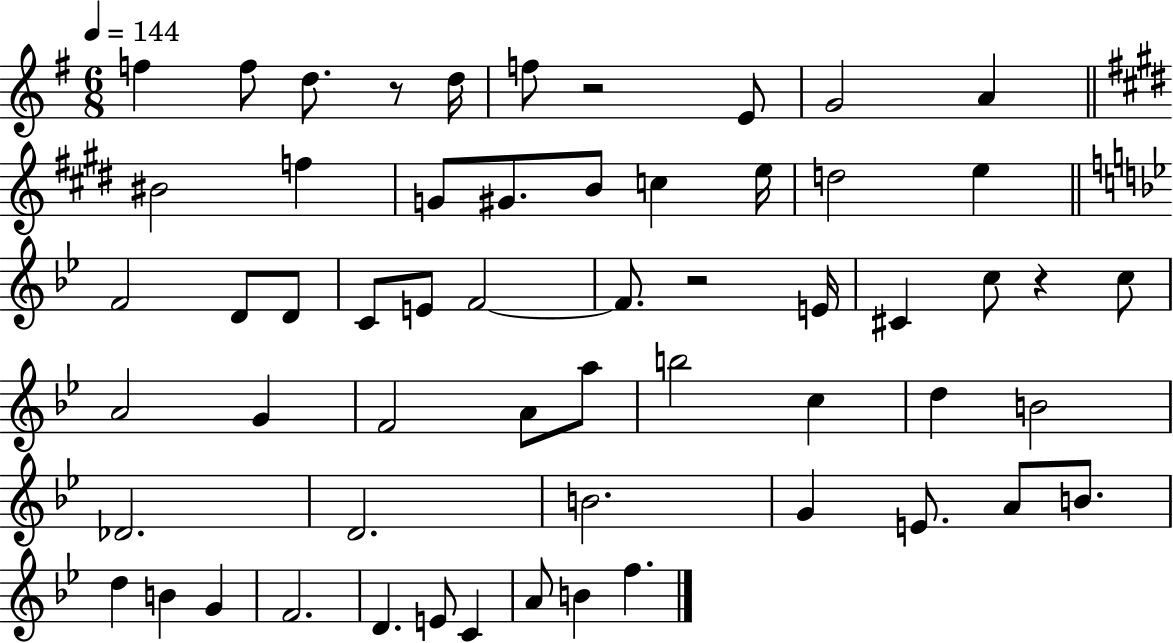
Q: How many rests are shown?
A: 4